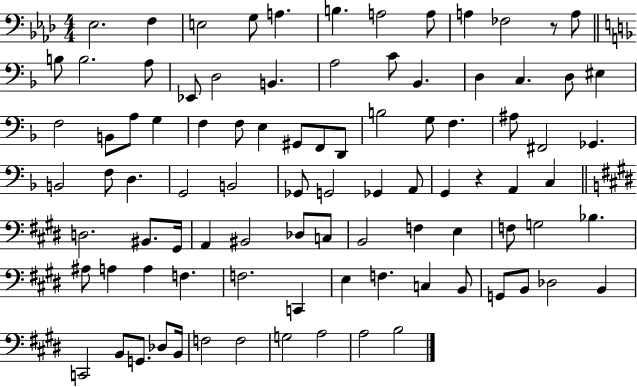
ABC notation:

X:1
T:
M:4/4
L:1/8
K:Ab clef=bass
E,6 F,2 | =E,4 G, =A,3 | =B,3 =A,4 =A, | =A,2 _F,4 z =A, ||
K:F clef=bass
=B, =B,6 A, | _E,, D,4 =B,,3 | A,4 C B,,3 | D,2 C,3 D, ^E,2 |
F,4 =B,, A, G,2 | F,2 F, E,2 ^G,, F,, D,, | =B,4 G, F,3 | ^A, ^F,,4 _G,,3 |
=B,,4 F, D,3 | G,,4 =B,,4 | _G,, =G,,4 _G,,2 A,, | G,,2 z2 A,,2 C,2 ||
K:E clef=bass
=D,6 ^B,,3/2 G,,/2 | A,,2 ^B,,4 _D, =C, | B,,4 =F,2 E,2 | =F, =G,4 _B,3 |
^A, =A,2 =A,2 =F,3 | =F,6 =C,,2 | E,2 =F,3 =C,2 B,, | =G,, B,, _D,4 B,,2 |
=C,,4 B,, =G,,3/2 _D, B,,/2 | =F,4 =F,4 | =G,4 A,4 | A,4 B,4 |]